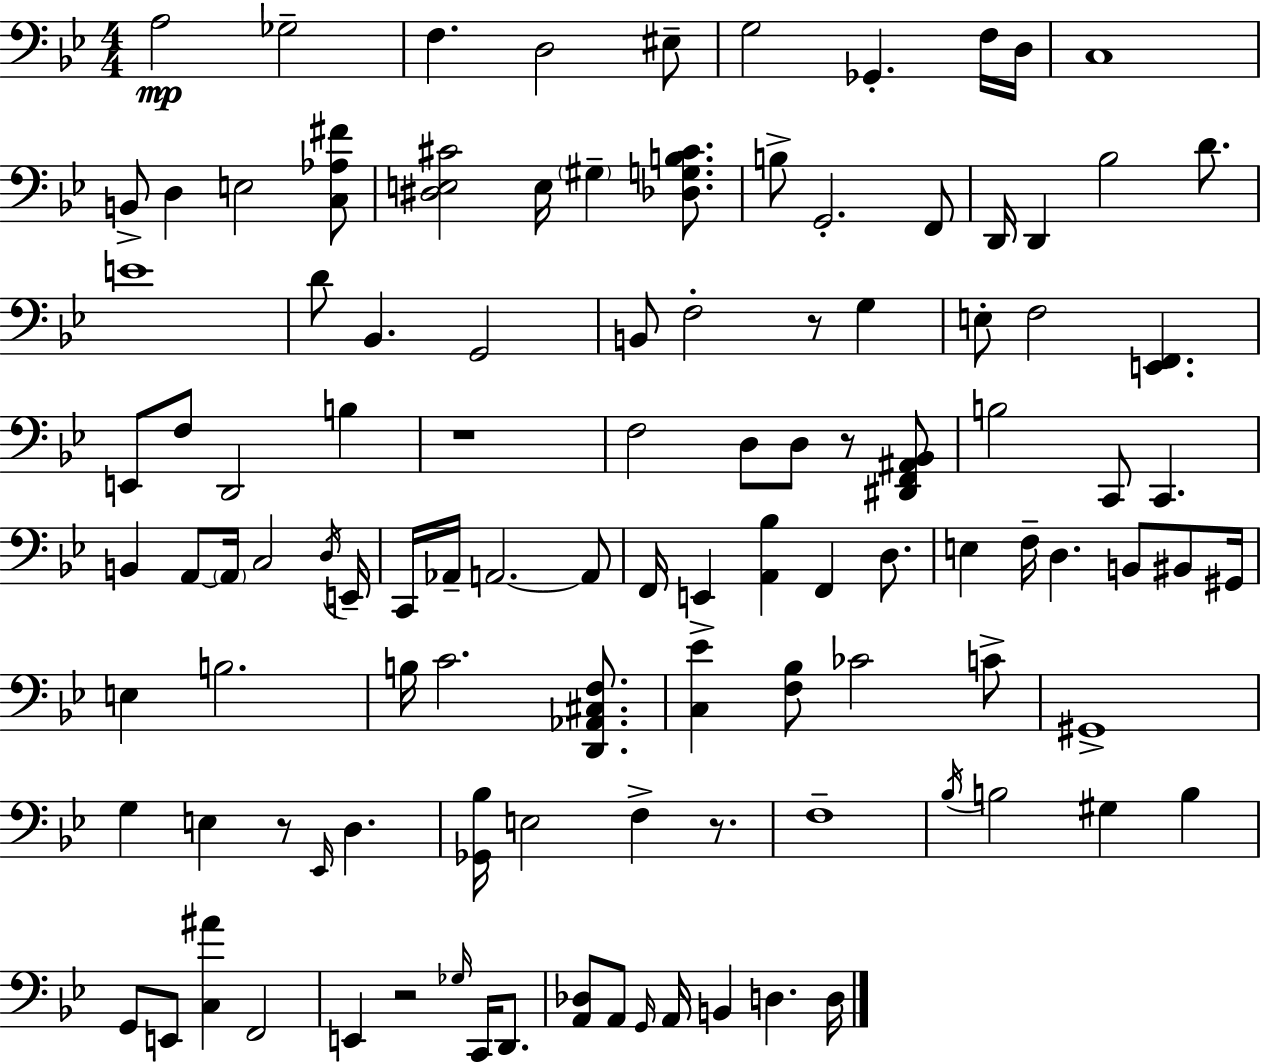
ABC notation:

X:1
T:
M:4/4
L:1/8
K:Bb clef=bass
!mp!A,4 !tenuto!_G,4 | F,3 D,4 !tenuto!^E, | G,4 ._G,,3 F,/2 D,/2 | C,8 |
!accent!=B,, D,2 =E,4 [C,_A,^F] | [^D,=E,^C]4 =E,/2 !tenuto!^G,2 [_D,=G,=B,^C]3/2 | !accent!=B, .G,,6 F,, | D,,/2 D,,2 B,4 D3/2 |
=E8 | D B,,3 G,,4 | =B,, .F,4 z G,2 | .=E, F,4 [=E,,F,,]3 |
=E,, F, D,,4 =B,2 | z8 | F,4 D, D, z [^D,,F,,^A,,B,,] | =B,4 C,, C,,3 |
=B,,2 A,,- A,,/2 C,4 {/D,/2} !tenuto!=E,,/2 | C,,/2 !tenuto!_A,,/2 =A,,6- =A,, | F,,/2 !accent!=E,,2 [A,,B,]2 F,,2 D,3/2 | =E,2 !tenuto!F,/2 D,3 =B,, ^B,, ^G,,/2 |
=E,2 =B,6 | =B,/2 C6 [D,,_A,,^C,F,]3/2 | [C,E]2 [F,B,] _C4 !accent!=C | !accent!^G,,8 |
G,2 =E,2 z {_E,,/2} D,3 | [_G,,B,]/2 =E,4 !accent!F,2 z3/2 | !tenuto!F,8 | {/B,/2} =B,4 ^G,2 =B,2 |
G,, =E,, [C,^A]2 F,,4 | =E,,2 z4 {_G,/2} C,,/2 D,,3/2 | [A,,_D,] A,, {G,,/2} A,,/2 =B,,2 =D,3 =D,/2 |]